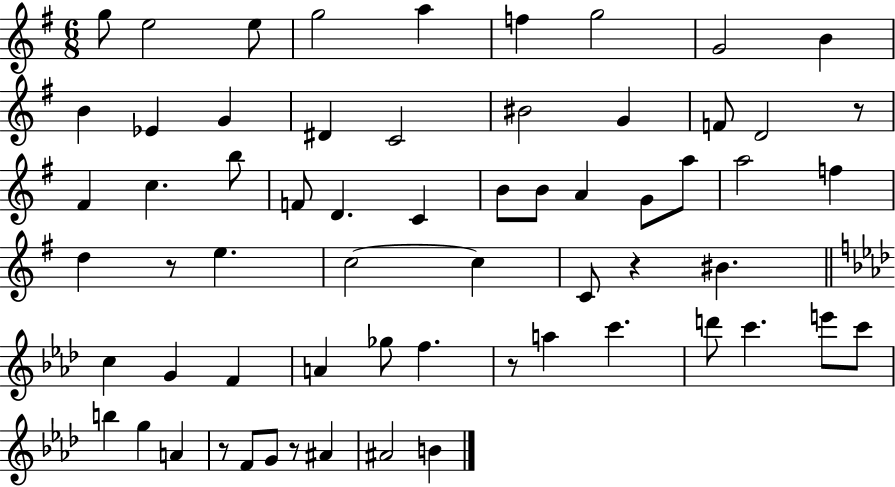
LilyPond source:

{
  \clef treble
  \numericTimeSignature
  \time 6/8
  \key g \major
  g''8 e''2 e''8 | g''2 a''4 | f''4 g''2 | g'2 b'4 | \break b'4 ees'4 g'4 | dis'4 c'2 | bis'2 g'4 | f'8 d'2 r8 | \break fis'4 c''4. b''8 | f'8 d'4. c'4 | b'8 b'8 a'4 g'8 a''8 | a''2 f''4 | \break d''4 r8 e''4. | c''2~ c''4 | c'8 r4 bis'4. | \bar "||" \break \key aes \major c''4 g'4 f'4 | a'4 ges''8 f''4. | r8 a''4 c'''4. | d'''8 c'''4. e'''8 c'''8 | \break b''4 g''4 a'4 | r8 f'8 g'8 r8 ais'4 | ais'2 b'4 | \bar "|."
}